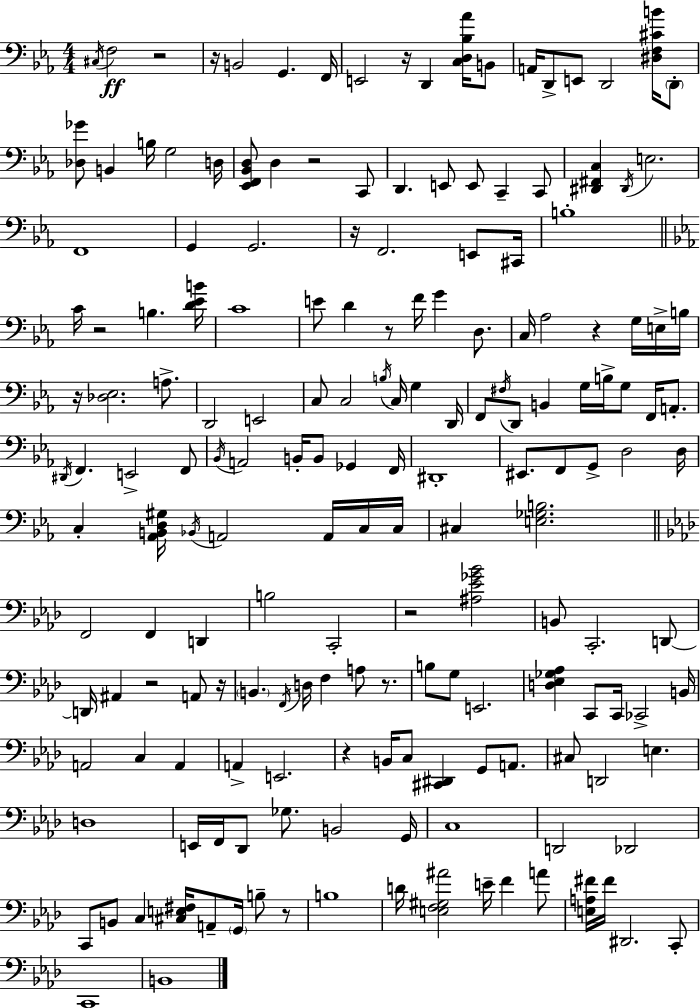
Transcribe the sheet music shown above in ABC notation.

X:1
T:
M:4/4
L:1/8
K:Cm clef=bass
{/^C,/2} !ff!F,4 z4 | z/2 =B,,4 G,,3 F,,/2 | =E,,4 z/2 D,,2 [C,D,B,A]/2 =B,, | =A,,/2 !accent!D,, =E,, D,,4 [^D,F,^C=B]/2 .=D,, |
[_D,_G] =B,,2 =B,/2 =G,4 =D,/2 | [E,,F,,B,,D,] D,2 z4 C,, | D,,3 =E,, =E,, !tenuto!C,,2 C,, | [^D,,^F,,C,]2 {/^D,,/2} =E,6 |
F,,8 | G,,2 G,,6 | z/2 F,,6 =E,, ^C,,/2 | .=B,8 ||
K:Cm clef=bass
C/2 z4 =B,3 [DE=B]/2 | C8 | =E D2 z F/2 G2 D,3/2 | C,/2 A,4 z2 G,/2 !accent!=E,/2 =B,/2 |
z/2 [_D,E,]6 !accent!=A,3/2 | D,,4 =E,,4 | C, C,4 {/=B,/2} C,/2 G,2 D,,/2 | F,, {/^F,/2} D,, =B,,2 G,/2 !accent!=B,/2 G, =F,,/2 .=A,,3/2 |
{/^D,,/2} F,,3 !accent!=E,,4 F,, | {/B,,/2} =A,,4 .=B,,/2 =B,, _G,,2 F,,/2 | .^D,,8 | ^E,,3/2 F,, !accent!G,, D,4 D,/2 |
.C,2 [A,,=B,,D,^G,]/2 {/_B,,/2} =A,,4 =A,,/2 C,/2 C,/2 | ^C,2 [=E,_G,=B,]6 ||
K:Fm clef=bass
F,,4 F,,2 =D,,2 | =B,4 .C,,4 | z4 [^A,E_GB]4 | =B,, .C,,6 =D,,- |
=D,,/2 ^A,,2 z4 =A,, z/2 | =B,,3 {/F,,/2} =D,/2 F,2 =A, z3/2 | =B, G, =E,,6 | [=D,E,_G,A,]2 C,, C,,/2 !accent!_C,,4 =B,,/2 |
=A,,4 C,2 =A,,2 | !accent!=A,,2 =E,,6 | z2 =B,,/2 C, [^C,,^D,,]2 G,, =A,,3/2 | ^C, =D,,4 =E,3 |
=D,8 | =E,,/2 F,,/2 D,, _G,3/2 =B,,4 =G,,/2 | C,8 | =D,,4 _D,,4 |
C,, =B,, C,2 [^C,=E,^F,]/2 !tenuto!=A,, G,,/2 !tenuto!=B, z | =B,8 | =D/2 [=E,F,^G,^A]4 !tenuto!=E/2 F2 =A | [=E,=A,^F]/2 ^F/2 ^D,,6 .C,, |
C,,8 | =B,,8 |]